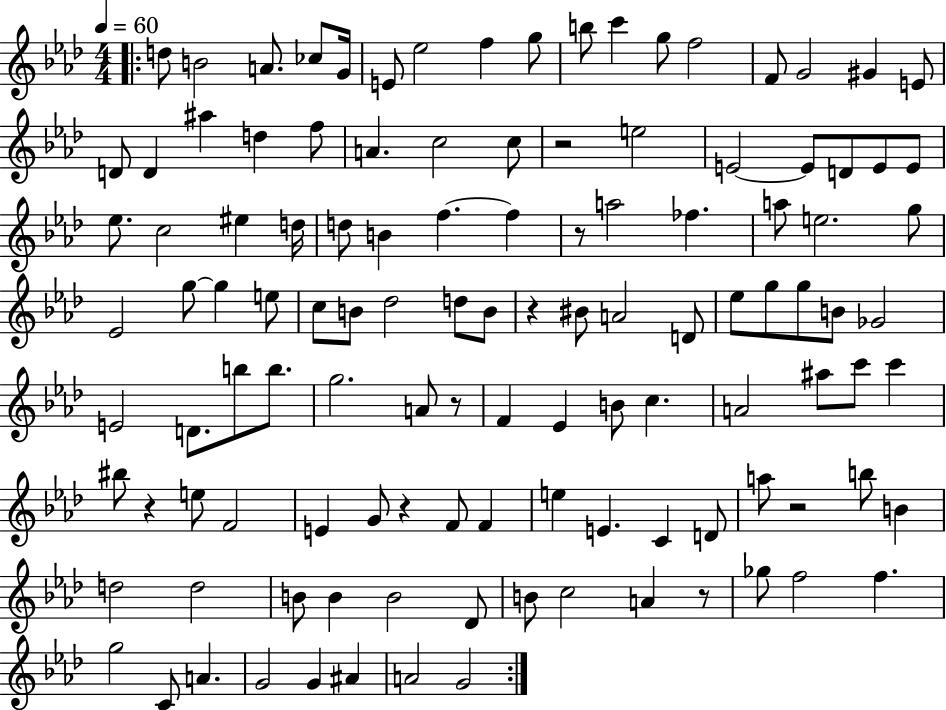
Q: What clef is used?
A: treble